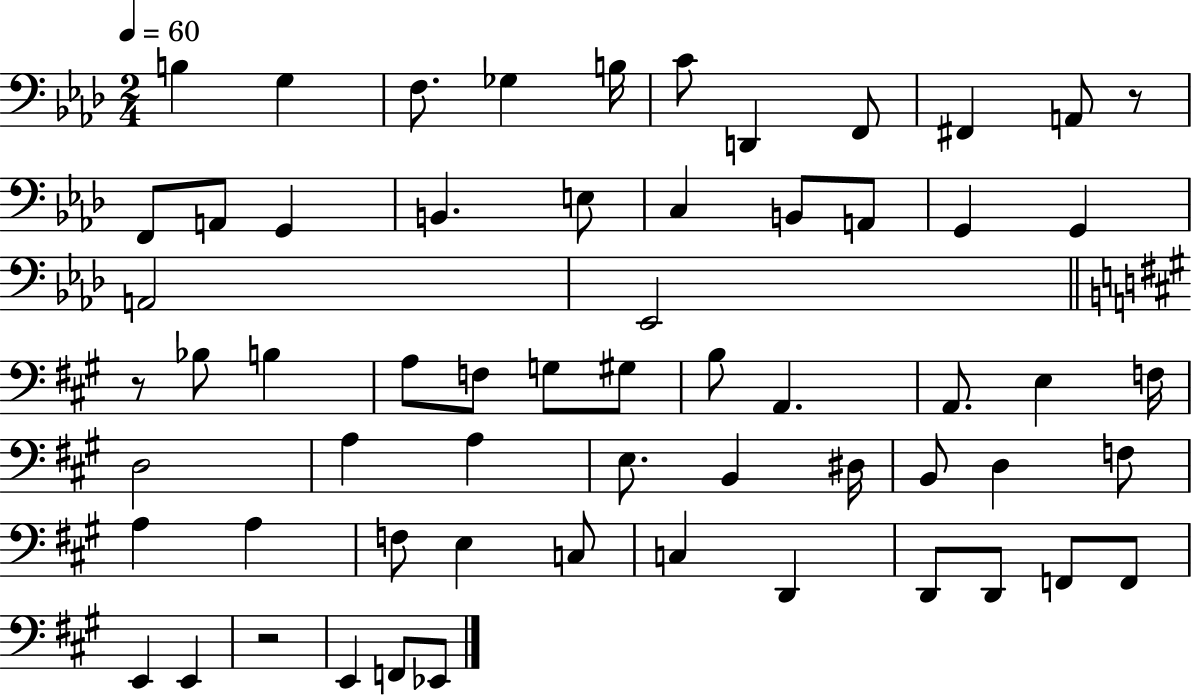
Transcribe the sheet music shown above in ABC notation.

X:1
T:
M:2/4
L:1/8
Q:1/4=60
K:Ab clef=bass
=B,2 G,2 | F,3/2 _G,2 =B,/2 | C =D,,2 F,, | ^F,,2 =A,, z |
F,, =A,, G,,2 | =B,,3 =E, | C,2 =B,, =A,, | G,,2 G,,2 |
=A,,4 | E,,4 ||
K:A clef=bass
z _B, =B,2 | A, =F, =G, ^G, | B, A,,3 | A,,3/2 E,2 =F,/2 |
D,4 | A,2 A,2 | E,3/2 B,,2 ^D,/2 | B,, D,2 =F, |
A,2 A,2 | =F, E,2 =C, | =C,2 D,,2 | D,, D,, =F,, =F,, |
E,,2 E,,2 | z4 | E,,2 =F,, _E,, |]